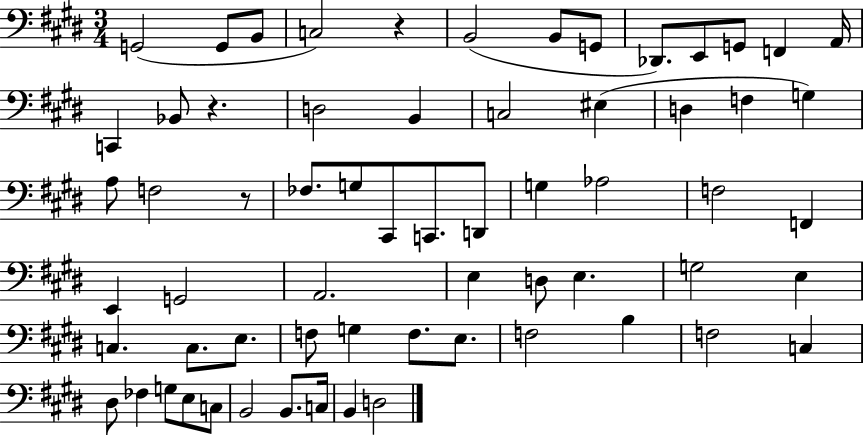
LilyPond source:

{
  \clef bass
  \numericTimeSignature
  \time 3/4
  \key e \major
  g,2( g,8 b,8 | c2) r4 | b,2( b,8 g,8 | des,8.) e,8 g,8 f,4 a,16 | \break c,4 bes,8 r4. | d2 b,4 | c2 eis4( | d4 f4 g4) | \break a8 f2 r8 | fes8. g8 cis,8 c,8. d,8 | g4 aes2 | f2 f,4 | \break e,4 g,2 | a,2. | e4 d8 e4. | g2 e4 | \break c4. c8. e8. | f8 g4 f8. e8. | f2 b4 | f2 c4 | \break dis8 fes4 g8 e8 c8 | b,2 b,8. c16 | b,4 d2 | \bar "|."
}